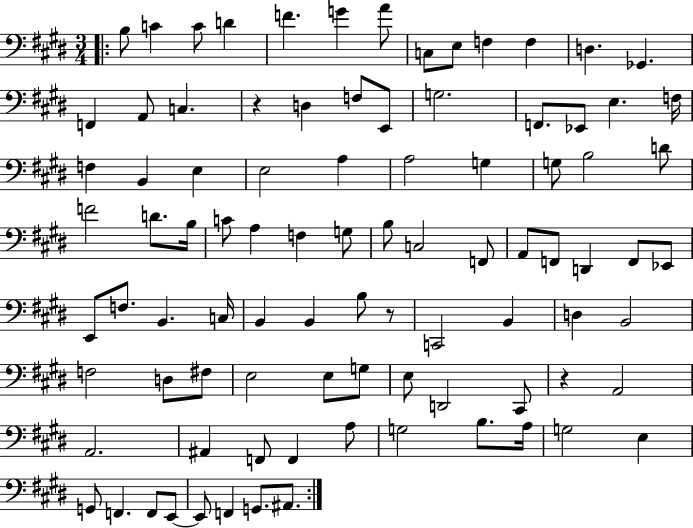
B3/e C4/q C4/e D4/q F4/q. G4/q A4/e C3/e E3/e F3/q F3/q D3/q. Gb2/q. F2/q A2/e C3/q. R/q D3/q F3/e E2/e G3/h. F2/e. Eb2/e E3/q. F3/s F3/q B2/q E3/q E3/h A3/q A3/h G3/q G3/e B3/h D4/e F4/h D4/e. B3/s C4/e A3/q F3/q G3/e B3/e C3/h F2/e A2/e F2/e D2/q F2/e Eb2/e E2/e F3/e. B2/q. C3/s B2/q B2/q B3/e R/e C2/h B2/q D3/q B2/h F3/h D3/e F#3/e E3/h E3/e G3/e E3/e D2/h C#2/e R/q A2/h A2/h. A#2/q F2/e F2/q A3/e G3/h B3/e. A3/s G3/h E3/q G2/e F2/q. F2/e E2/e E2/e F2/q G2/e. A#2/e.